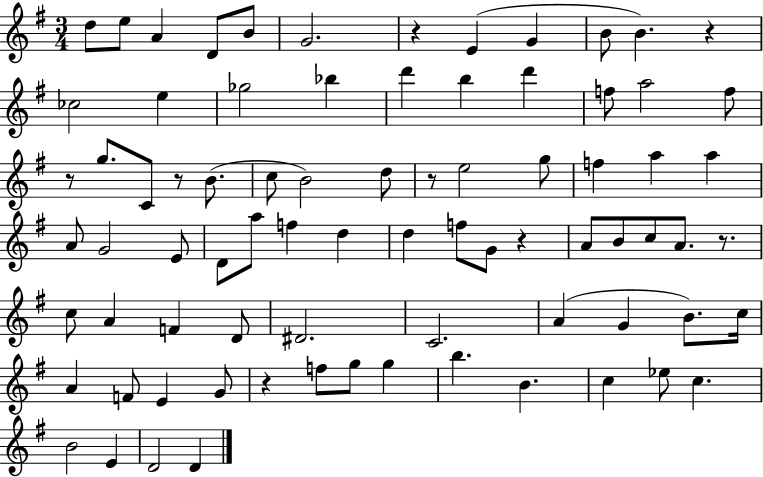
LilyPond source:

{
  \clef treble
  \numericTimeSignature
  \time 3/4
  \key g \major
  d''8 e''8 a'4 d'8 b'8 | g'2. | r4 e'4( g'4 | b'8 b'4.) r4 | \break ces''2 e''4 | ges''2 bes''4 | d'''4 b''4 d'''4 | f''8 a''2 f''8 | \break r8 g''8. c'8 r8 b'8.( | c''8 b'2) d''8 | r8 e''2 g''8 | f''4 a''4 a''4 | \break a'8 g'2 e'8 | d'8 a''8 f''4 d''4 | d''4 f''8 g'8 r4 | a'8 b'8 c''8 a'8. r8. | \break c''8 a'4 f'4 d'8 | dis'2. | c'2. | a'4( g'4 b'8.) c''16 | \break a'4 f'8 e'4 g'8 | r4 f''8 g''8 g''4 | b''4. b'4. | c''4 ees''8 c''4. | \break b'2 e'4 | d'2 d'4 | \bar "|."
}